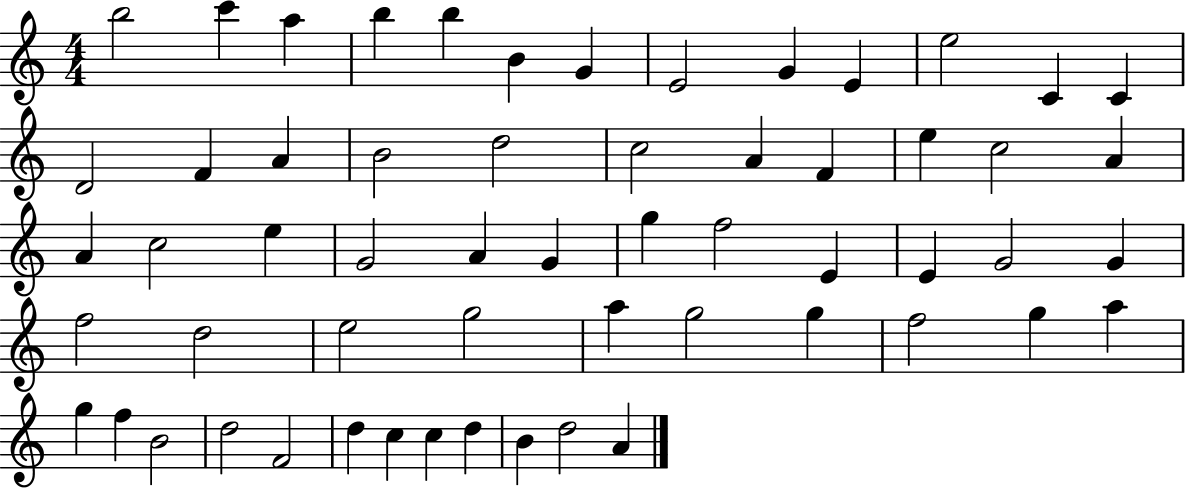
X:1
T:
M:4/4
L:1/8
K:C
b4 c'2 a2 | b2 b2 B2 G2 | E4 G2 E2 | e4 C2 C2 |
D4 F2 A2 | B4 d4 | c4 A2 F2 | e2 c4 A2 |
A2 c4 e2 | G4 A2 G2 | g2 f4 E2 | E2 G4 G2 |
f4 d4 | e4 g4 | a2 g4 g2 | f4 g2 a2 |
g2 f2 B4 | d4 F4 | d2 c2 c2 d2 | B2 d4 A2 |]